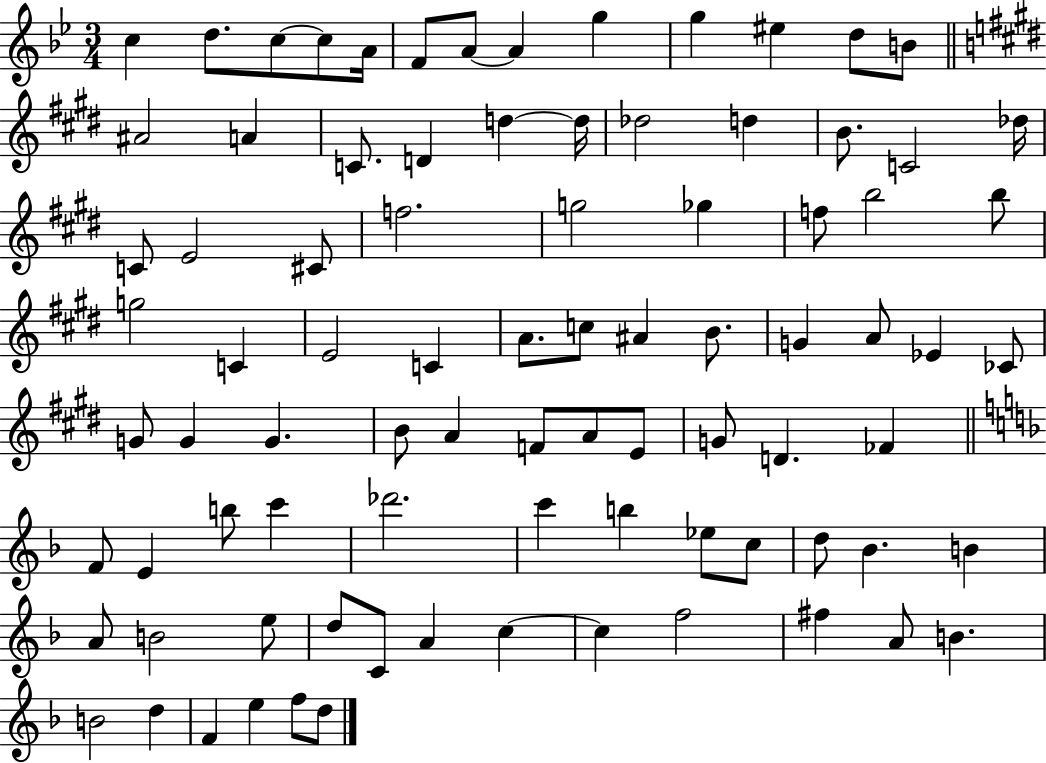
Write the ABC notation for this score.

X:1
T:
M:3/4
L:1/8
K:Bb
c2 d3/2 c- c A/2 | F A- A2 g2 | g2 ^e2 d =B ||
K:E
^A4 =A2 | =C3/2 =D2 =d2- =d/2 | _d4 =d2 | B3/2 =C4 _d/2 |
=C E4 ^C | =f6 | =g4 _g2 | =f b4 b |
=g4 =C2 | E4 =C2 | A3/2 =c ^A2 B3/2 | =G2 A _E2 _C |
=G =G2 =G3 | B A2 =F A E | =G =D3 _F2 ||
K:Dm
F E2 =b c'2 | _d'6 | c'2 =b2 _e c | d B3 =B2 |
A =B4 e | d C A2 c2- | c2 f4 | ^f2 A =B3 |
=B4 d2 | F2 e2 f d |]